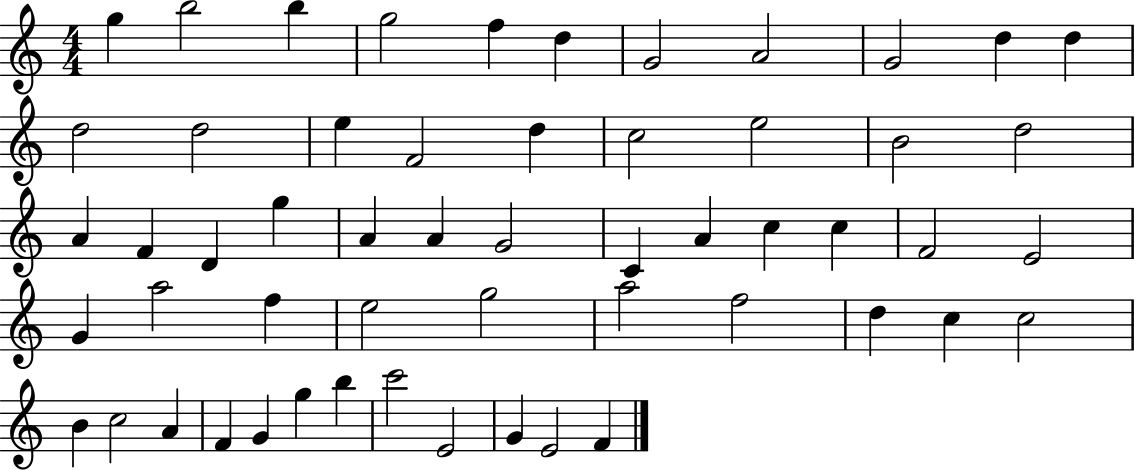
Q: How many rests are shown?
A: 0